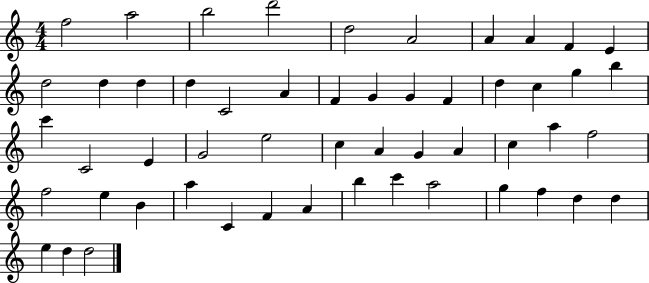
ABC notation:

X:1
T:
M:4/4
L:1/8
K:C
f4 a4 | b4 d'4 | d4 A4 | A2 A2 F2 E2 |
d4 d2 d2 | d2 C4 A2 | F2 G2 G2 F2 | d2 c2 g2 b2 |
c'2 C4 E2 | G4 e4 | c2 A2 G2 A2 | c2 a2 f4 |
f4 e2 B2 | a2 C2 F2 A2 | b2 c'2 a4 | g2 f2 d2 d2 |
e2 d2 d4 |]